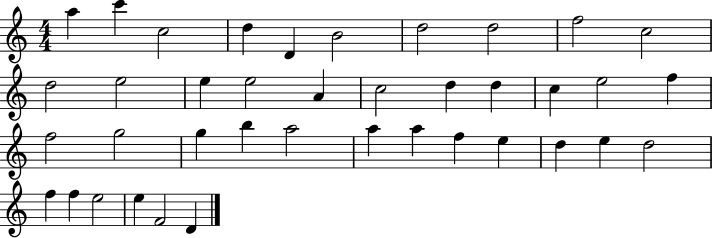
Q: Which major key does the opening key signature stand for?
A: C major